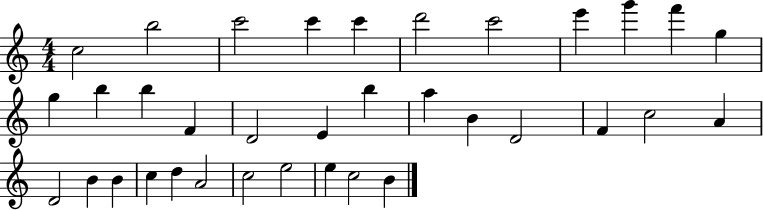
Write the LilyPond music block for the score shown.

{
  \clef treble
  \numericTimeSignature
  \time 4/4
  \key c \major
  c''2 b''2 | c'''2 c'''4 c'''4 | d'''2 c'''2 | e'''4 g'''4 f'''4 g''4 | \break g''4 b''4 b''4 f'4 | d'2 e'4 b''4 | a''4 b'4 d'2 | f'4 c''2 a'4 | \break d'2 b'4 b'4 | c''4 d''4 a'2 | c''2 e''2 | e''4 c''2 b'4 | \break \bar "|."
}